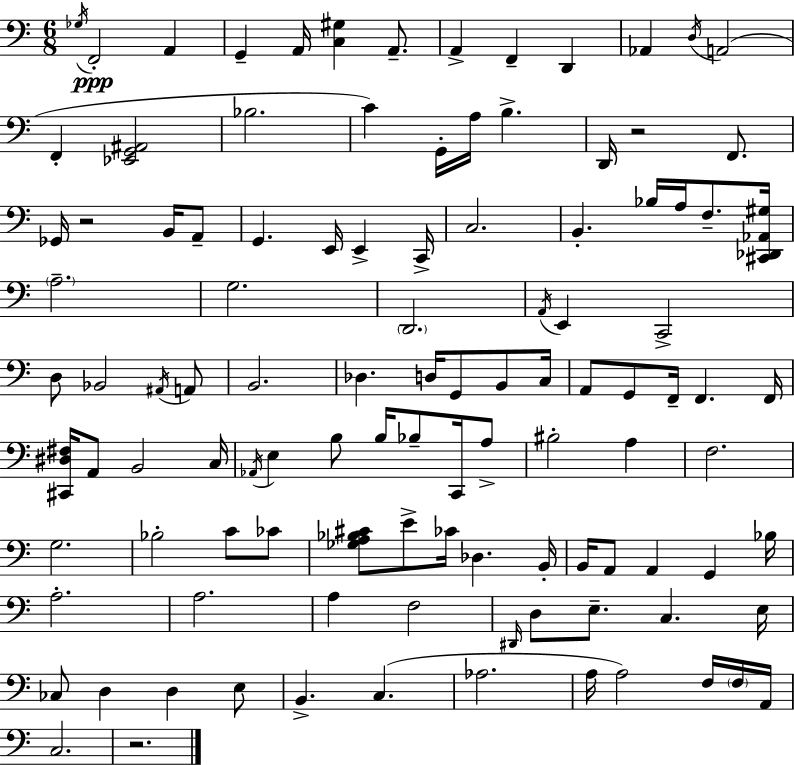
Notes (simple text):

{Gb3/s} F2/h A2/q G2/q A2/s [C3,G#3]/q A2/e. A2/q F2/q D2/q Ab2/q {D3/s} A2/h F2/q [Eb2,G2,A#2]/h Bb3/h. C4/q G2/s A3/s B3/q. D2/s R/h F2/e. Gb2/s R/h B2/s A2/e G2/q. E2/s E2/q C2/s C3/h. B2/q. Bb3/s A3/s F3/e. [C#2,Db2,Ab2,G#3]/s A3/h. G3/h. D2/h. {A2/s} E2/q C2/h D3/e Bb2/h {A#2/s} A2/e B2/h. Db3/q. D3/s G2/e B2/e C3/s A2/e G2/e F2/s F2/q. F2/s [C#2,D#3,F#3]/s A2/e B2/h C3/s {Ab2/s} E3/q B3/e B3/s Bb3/e C2/s A3/e B#3/h A3/q F3/h. G3/h. Bb3/h C4/e Cb4/e [Gb3,A3,Bb3,C#4]/e E4/e Cb4/s Db3/q. B2/s B2/s A2/e A2/q G2/q Bb3/s A3/h. A3/h. A3/q F3/h {D#2/s} D3/e E3/e. C3/q. E3/s Cb3/e D3/q D3/q E3/e B2/q. C3/q. Ab3/h. A3/s A3/h F3/s F3/s A2/s C3/h. R/h.